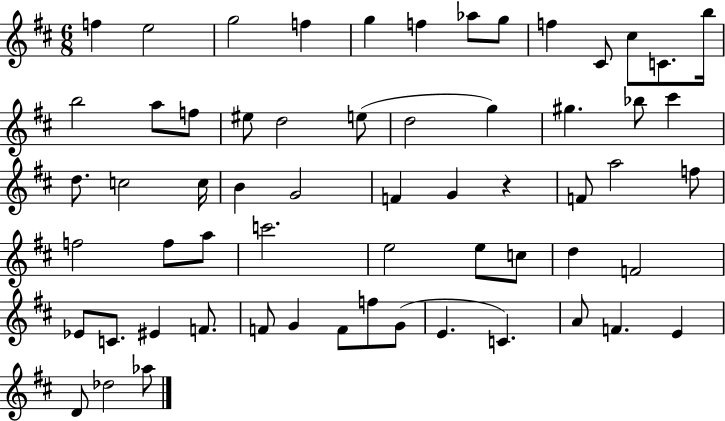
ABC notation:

X:1
T:
M:6/8
L:1/8
K:D
=f2 e4 | g4 =f2 | g2 =f2 _a g | =f2 C c =C3/2 b/2 |
b4 a =f | ^e d4 (=e | d4 g2) | ^g3 _b c'2 |
d3/2 =c4 =c/2 | B2 G4 | =F2 G2 z2 | =F a4 =f |
=f4 =f a | =c'6 | e4 e =c | d2 =F4 |
_E =C3/2 ^E2 =F3/2 | =F G2 =F =f (G | E3 =C3) | A =F3 E2 |
D _d4 _a |]